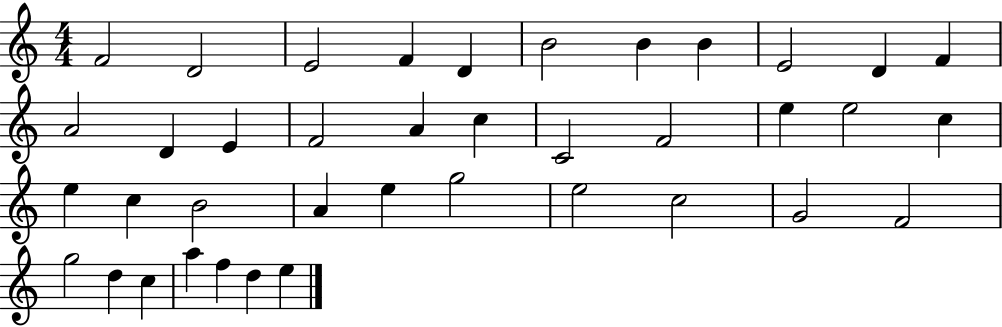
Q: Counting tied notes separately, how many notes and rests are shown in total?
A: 39